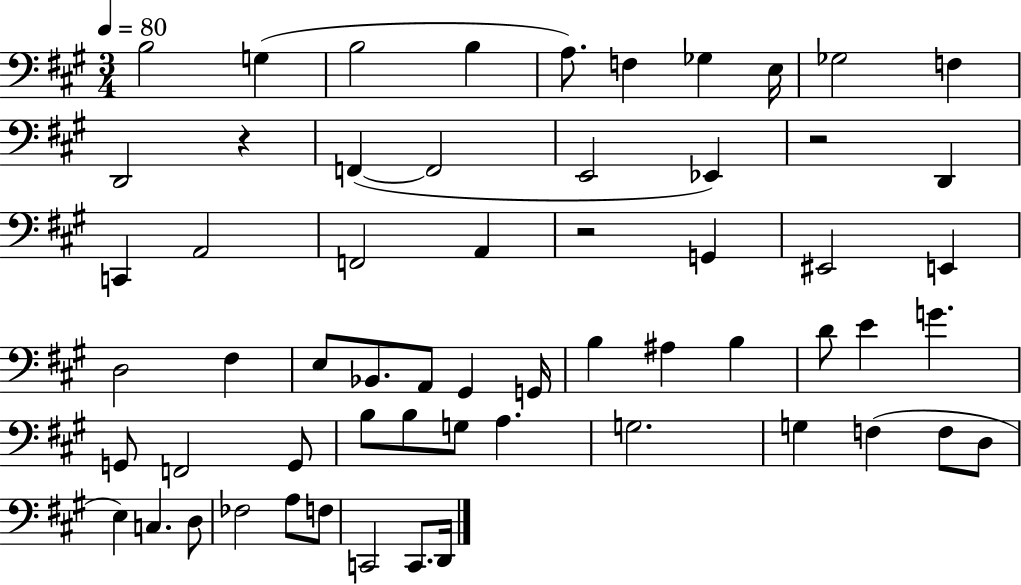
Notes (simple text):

B3/h G3/q B3/h B3/q A3/e. F3/q Gb3/q E3/s Gb3/h F3/q D2/h R/q F2/q F2/h E2/h Eb2/q R/h D2/q C2/q A2/h F2/h A2/q R/h G2/q E#2/h E2/q D3/h F#3/q E3/e Bb2/e. A2/e G#2/q G2/s B3/q A#3/q B3/q D4/e E4/q G4/q. G2/e F2/h G2/e B3/e B3/e G3/e A3/q. G3/h. G3/q F3/q F3/e D3/e E3/q C3/q. D3/e Fb3/h A3/e F3/e C2/h C2/e. D2/s